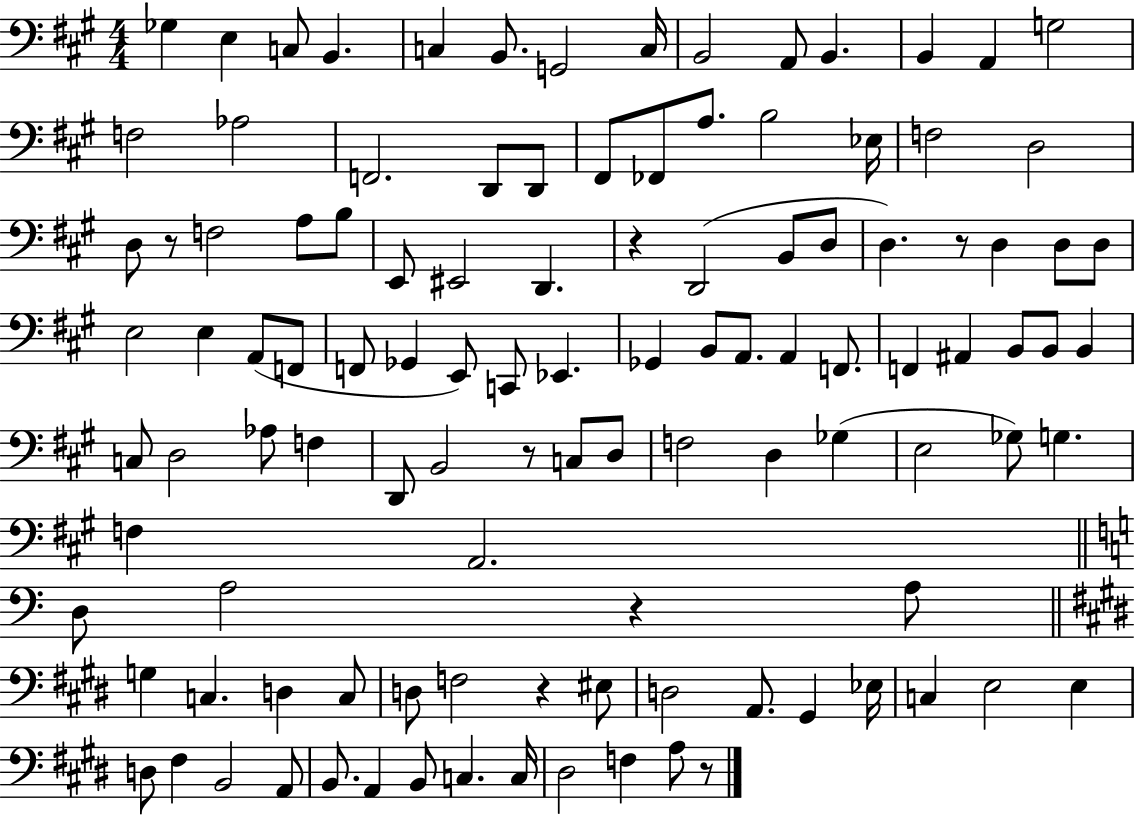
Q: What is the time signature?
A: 4/4